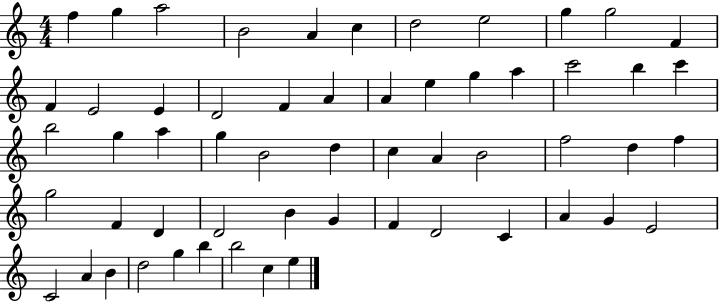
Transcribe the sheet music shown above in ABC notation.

X:1
T:
M:4/4
L:1/8
K:C
f2 g2 a4 | B4 A2 c2 | d4 e4 | g2 g4 F2 |
F2 E4 E2 | D4 F2 A2 | A2 e2 g2 a2 | c'4 b2 c'2 |
b4 g2 a2 | g2 B4 d2 | c2 A2 B4 | f4 d2 f2 |
g4 F2 D2 | D4 B2 G2 | F2 D4 C2 | A2 G2 E4 |
C4 A2 B2 | d4 g2 b2 | b4 c2 e2 |]